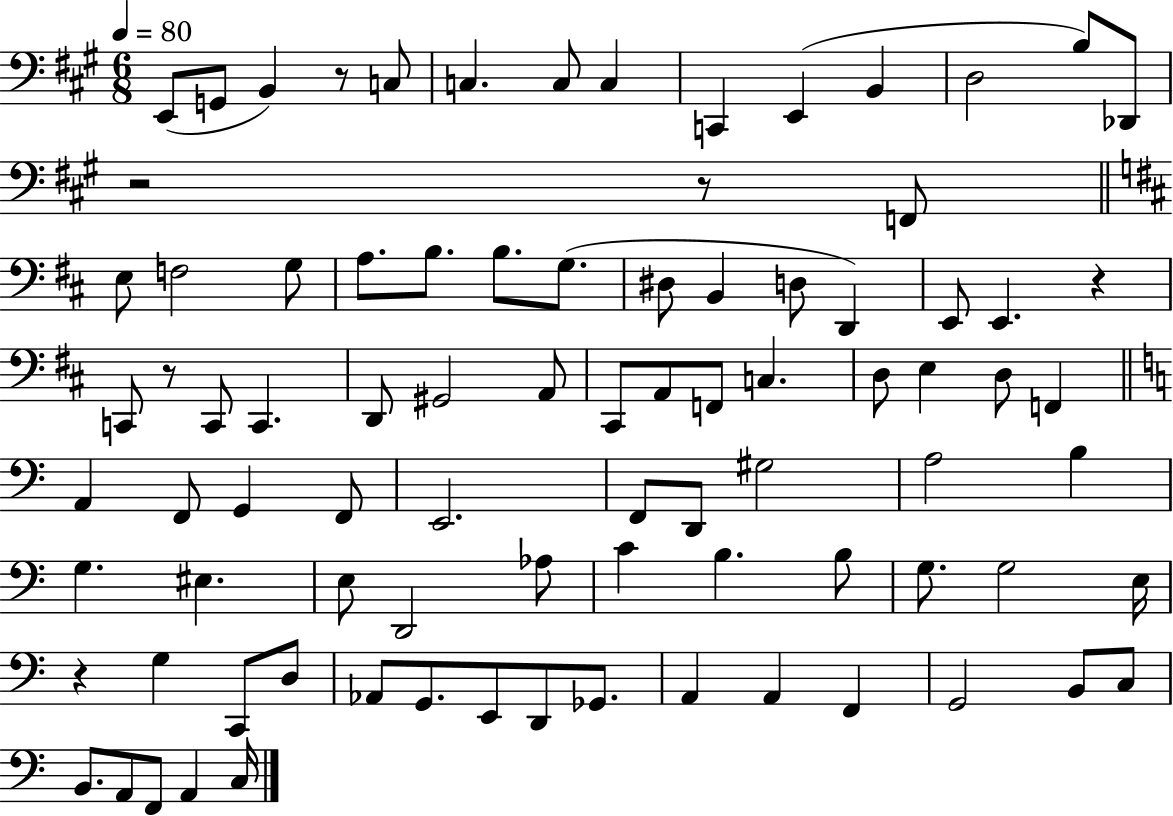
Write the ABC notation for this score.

X:1
T:
M:6/8
L:1/8
Q:1/4=80
K:A clef=bass
(E,, =G,, B,,2) z =C, | =C,3 =C, =C,2 | =C,,2 (E,,2 B,,2 | D,4 B,) _D,, |
z4 z =F,, ||
K:D clef=bass
E, =F,4 G, | A,3/2 B,3/2 B,3/2 (G,3/2 | ^D, B,,2 =D, =D,,2) | E,, E,,3 z2 |
=C,, z =C,, =C,,3 | D,, ^G,,4 A,, | C,, A,, =F,, =C,3 | D, E,2 D, =F,,2 ||
K:C clef=bass
A,,2 F,, G,,2 F,, | E,,6 | F,, D,, ^G,4 | A,4 B,2 |
G,3 ^E,3 | E, D,,4 _A, | C2 B,3 B, | G,3/2 G,4 E,/2 |
z2 G,2 C,, D, | _A,, G,,3/2 E,, D,, _G,,3/2 | A,,2 A,,2 F,,2 | G,,4 B,, C, |
B,,3/2 A,, F,, A,,2 C,/2 |]